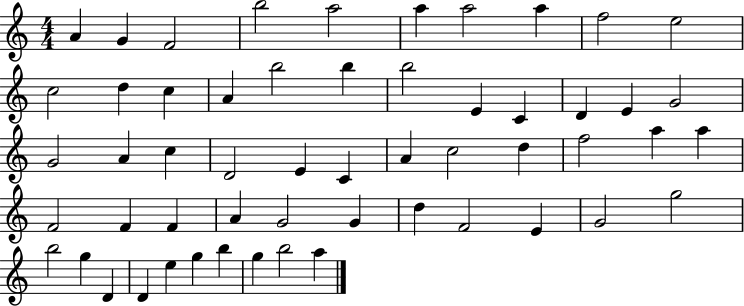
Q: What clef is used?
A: treble